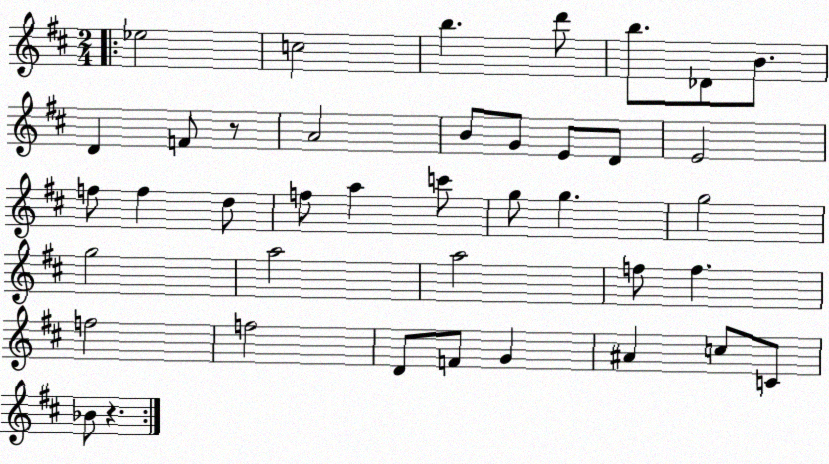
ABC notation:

X:1
T:
M:2/4
L:1/8
K:D
|: _e4 | =c4 | b3 d' | b3/2 _D B3/2 |
D2 =F z | A4 | B G E D | E4 |
=f =f2 d | =f a2 =c' | g g3 | g4 |
g4 | a4 | a4 | =f =f3 |
=f4 | =f4 | D =F G2 | ^A2 =c =C |
_B z3 :|